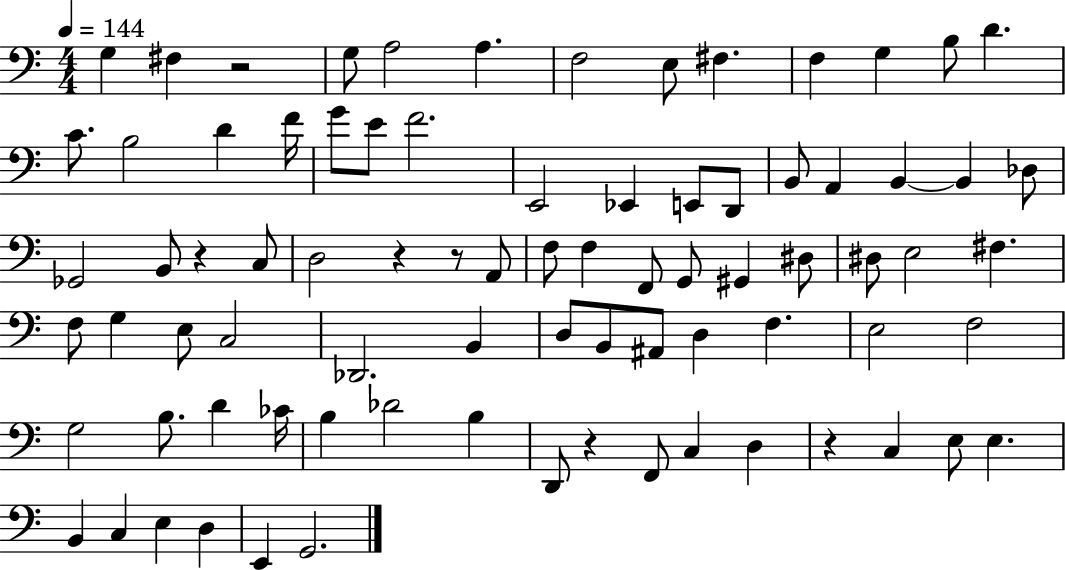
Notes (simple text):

G3/q F#3/q R/h G3/e A3/h A3/q. F3/h E3/e F#3/q. F3/q G3/q B3/e D4/q. C4/e. B3/h D4/q F4/s G4/e E4/e F4/h. E2/h Eb2/q E2/e D2/e B2/e A2/q B2/q B2/q Db3/e Gb2/h B2/e R/q C3/e D3/h R/q R/e A2/e F3/e F3/q F2/e G2/e G#2/q D#3/e D#3/e E3/h F#3/q. F3/e G3/q E3/e C3/h Db2/h. B2/q D3/e B2/e A#2/e D3/q F3/q. E3/h F3/h G3/h B3/e. D4/q Cb4/s B3/q Db4/h B3/q D2/e R/q F2/e C3/q D3/q R/q C3/q E3/e E3/q. B2/q C3/q E3/q D3/q E2/q G2/h.